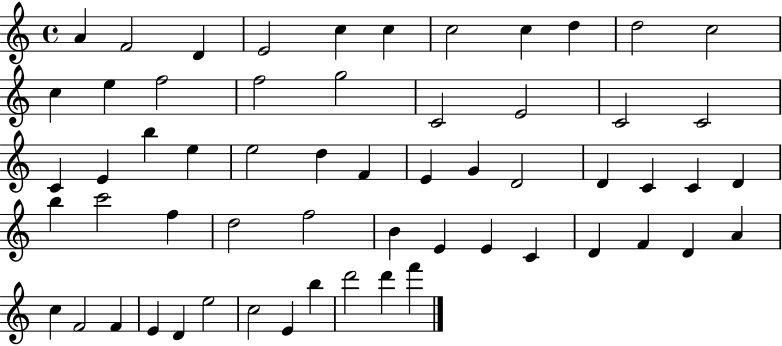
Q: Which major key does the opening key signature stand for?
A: C major